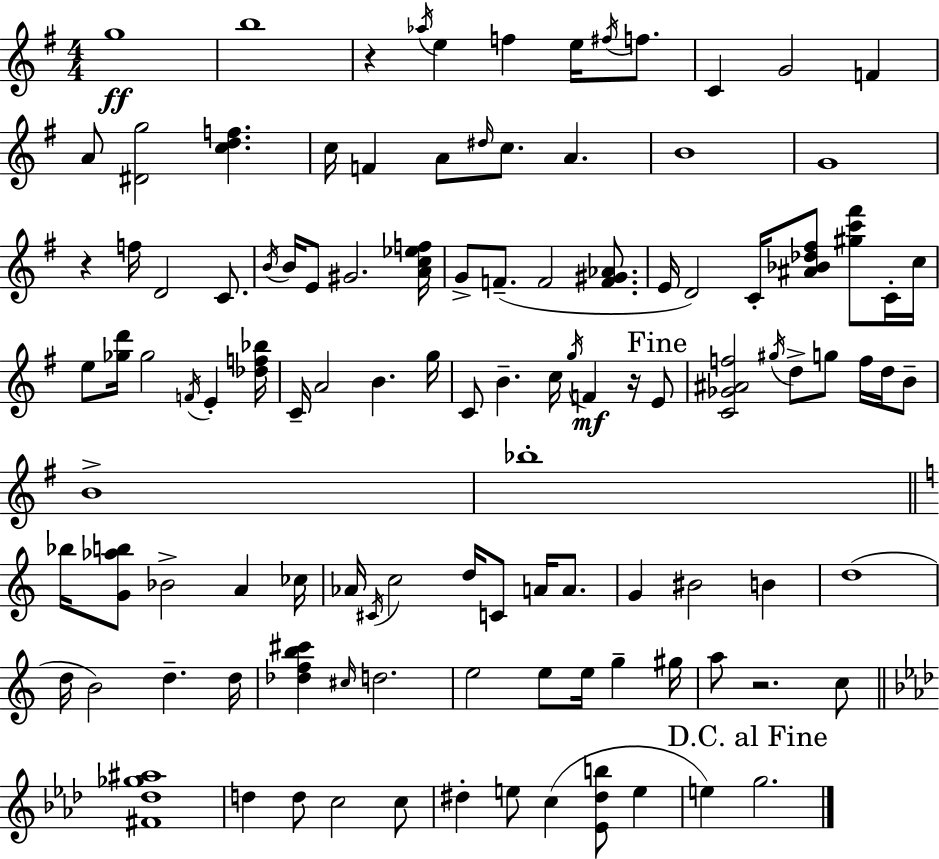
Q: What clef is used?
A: treble